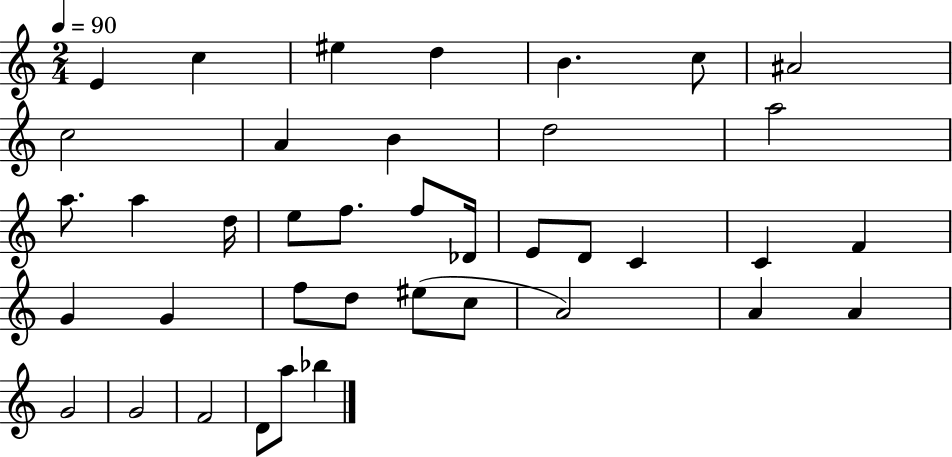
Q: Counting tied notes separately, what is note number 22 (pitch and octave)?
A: C4